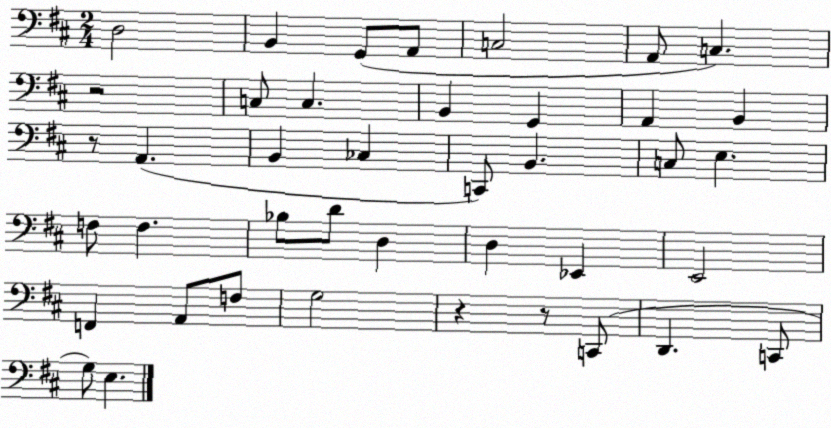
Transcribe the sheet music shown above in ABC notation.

X:1
T:
M:2/4
L:1/8
K:D clef=bass
D,4 | B,,2 (G,, A,, | =C,4 | A,, =C,3) |
z4 | =C, =C,3 | B,,2 G,,2 | A,,2 B,,2 |
z (A,,3 | B,,2 _C,2 | =C,,) B,,3 | =C, E,3 |
=F, =F,3 | _B, D D,2 | D,2 _E,,2 | E,,4 |
=F,,2 A,, =F, | G,4 | z2 z (=C,, | D,,3 =C,, |
G,) E,3 |]